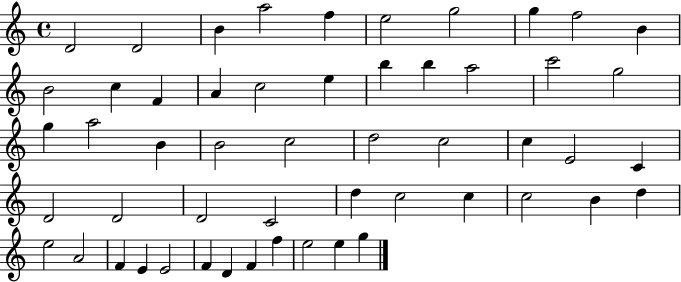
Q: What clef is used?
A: treble